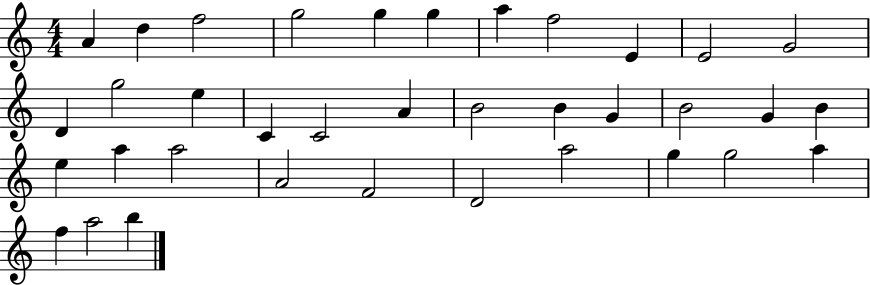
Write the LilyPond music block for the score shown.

{
  \clef treble
  \numericTimeSignature
  \time 4/4
  \key c \major
  a'4 d''4 f''2 | g''2 g''4 g''4 | a''4 f''2 e'4 | e'2 g'2 | \break d'4 g''2 e''4 | c'4 c'2 a'4 | b'2 b'4 g'4 | b'2 g'4 b'4 | \break e''4 a''4 a''2 | a'2 f'2 | d'2 a''2 | g''4 g''2 a''4 | \break f''4 a''2 b''4 | \bar "|."
}